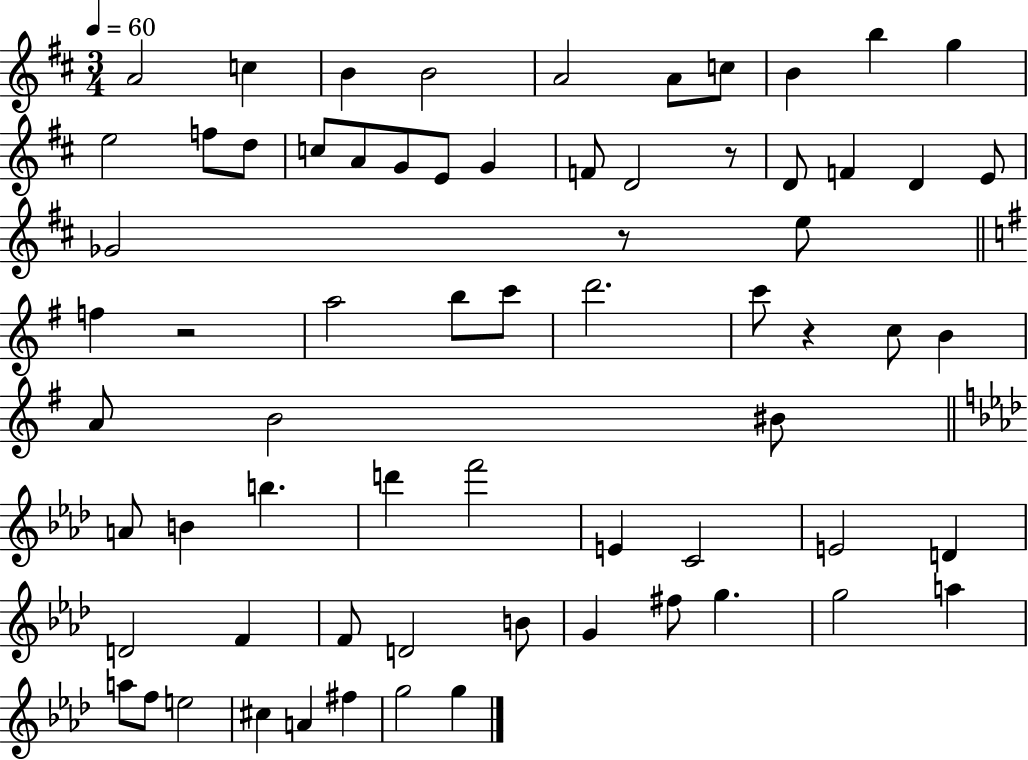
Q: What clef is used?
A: treble